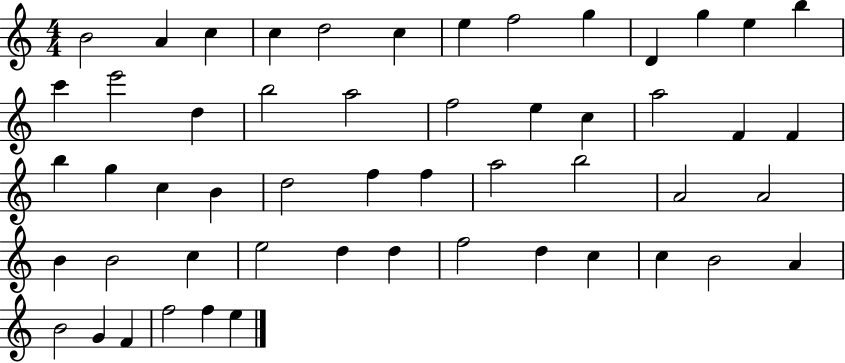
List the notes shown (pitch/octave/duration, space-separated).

B4/h A4/q C5/q C5/q D5/h C5/q E5/q F5/h G5/q D4/q G5/q E5/q B5/q C6/q E6/h D5/q B5/h A5/h F5/h E5/q C5/q A5/h F4/q F4/q B5/q G5/q C5/q B4/q D5/h F5/q F5/q A5/h B5/h A4/h A4/h B4/q B4/h C5/q E5/h D5/q D5/q F5/h D5/q C5/q C5/q B4/h A4/q B4/h G4/q F4/q F5/h F5/q E5/q